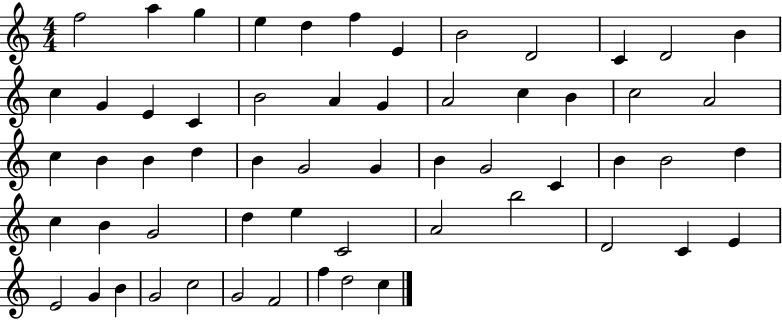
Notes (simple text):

F5/h A5/q G5/q E5/q D5/q F5/q E4/q B4/h D4/h C4/q D4/h B4/q C5/q G4/q E4/q C4/q B4/h A4/q G4/q A4/h C5/q B4/q C5/h A4/h C5/q B4/q B4/q D5/q B4/q G4/h G4/q B4/q G4/h C4/q B4/q B4/h D5/q C5/q B4/q G4/h D5/q E5/q C4/h A4/h B5/h D4/h C4/q E4/q E4/h G4/q B4/q G4/h C5/h G4/h F4/h F5/q D5/h C5/q